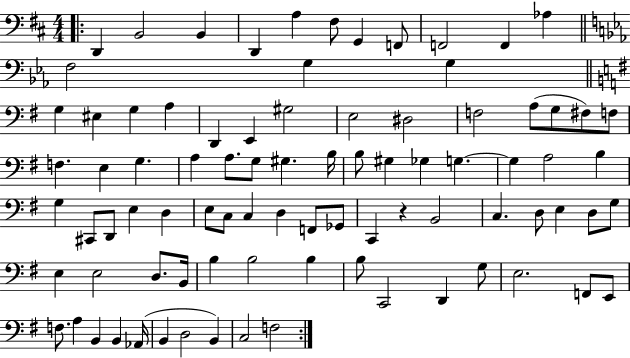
{
  \clef bass
  \numericTimeSignature
  \time 4/4
  \key d \major
  \repeat volta 2 { \bar ".|:" d,4 b,2 b,4 | d,4 a4 fis8 g,4 f,8 | f,2 f,4 aes4 | \bar "||" \break \key ees \major f2 g4 g4 | \bar "||" \break \key g \major g4 eis4 g4 a4 | d,4 e,4 gis2 | e2 dis2 | f2 a8( g8 fis8) f8 | \break f4. e4 g4. | a4 a8. g8 gis4. b16 | b8 gis4 ges4 g4.~ | g4 a2 b4 | \break g4 cis,8 d,8 e4 d4 | e8 c8 c4 d4 f,8 ges,8 | c,4 r4 b,2 | c4. d8 e4 d8 g8 | \break e4 e2 d8. b,16 | b4 b2 b4 | b8 c,2 d,4 g8 | e2. f,8 e,8 | \break f8. a4 b,4 b,4 aes,16( | b,4 d2 b,4) | c2 f2 | }
}